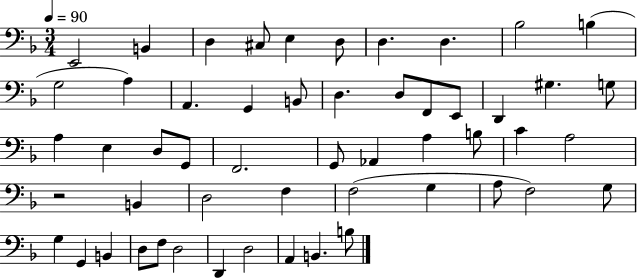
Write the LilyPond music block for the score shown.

{
  \clef bass
  \numericTimeSignature
  \time 3/4
  \key f \major
  \tempo 4 = 90
  e,2 b,4 | d4 cis8 e4 d8 | d4. d4. | bes2 b4( | \break g2 a4) | a,4. g,4 b,8 | d4. d8 f,8 e,8 | d,4 gis4. g8 | \break a4 e4 d8 g,8 | f,2. | g,8 aes,4 a4 b8 | c'4 a2 | \break r2 b,4 | d2 f4 | f2( g4 | a8 f2) g8 | \break g4 g,4 b,4 | d8 f8 d2 | d,4 d2 | a,4 b,4. b8 | \break \bar "|."
}